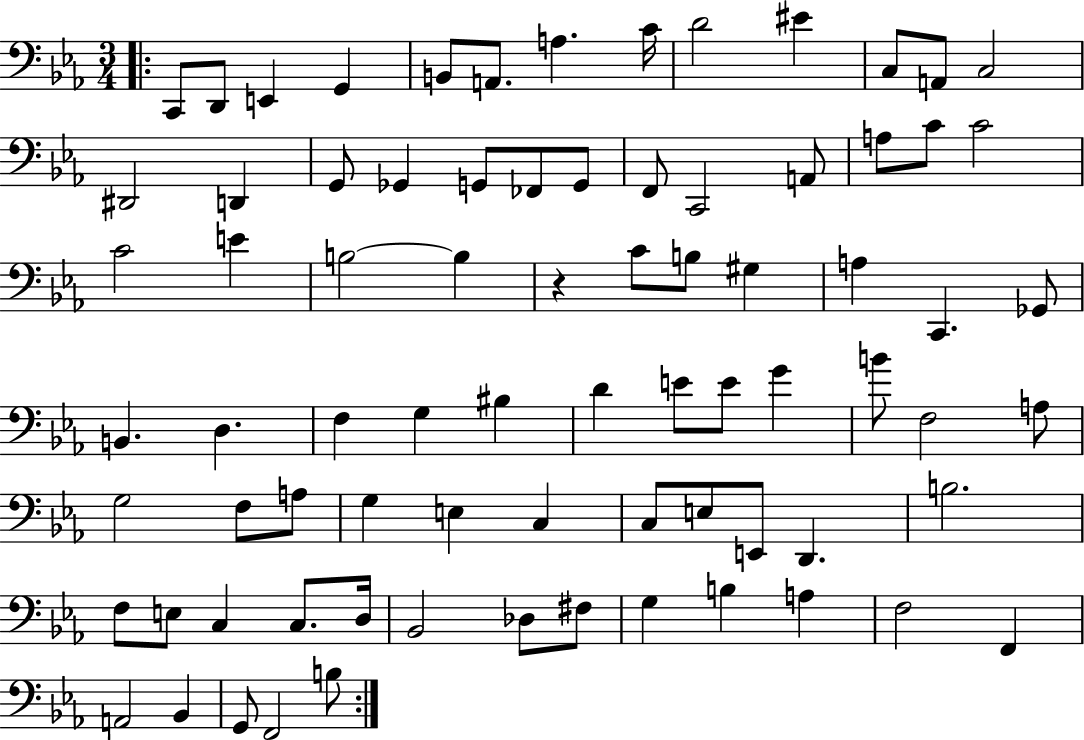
X:1
T:
M:3/4
L:1/8
K:Eb clef=bass
|: C,, D,, =E,,2 G,,2 | =B,, =A,,3/2 =A,3 C/2 | D4 ^E2 | C, =A,, C,4 |
^D,,4 =D,,2 | G,, _G,,2 =G,, _F,, =G,, | F,, C,,4 =A,, | =A, C C4 |
C4 =E2 | =B,4- =B,2 | z2 C =B, ^G,2 | =A,2 C,,3 _G,, |
=B,,3 D,3 | F,2 G,2 ^B,2 | D2 =E =E G2 | =B F,4 =A, |
G,4 F, =A, | G,2 =E,2 C,2 | C, =E, =E,, D,,3 | =B,6 |
F, =E, C,2 C,3/2 D,/2 | B,,4 _D, ^F, | G,2 =B,2 =A,2 | F,4 F,,2 |
=A,,4 B,,2 | G,, F,,4 =B, :|